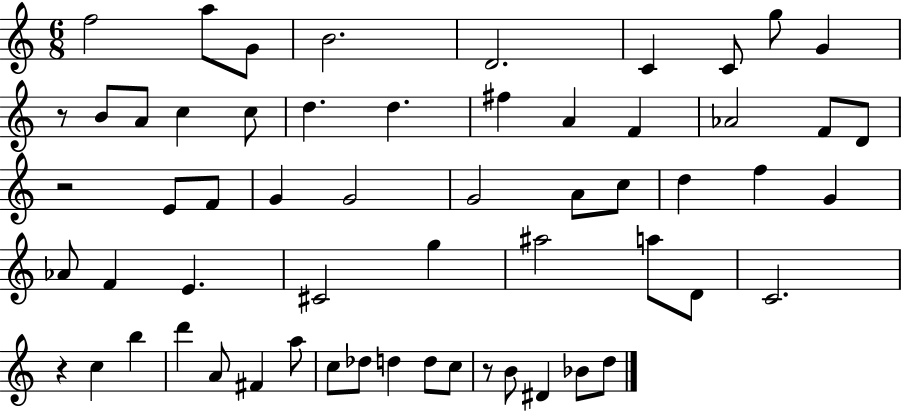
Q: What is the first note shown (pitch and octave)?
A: F5